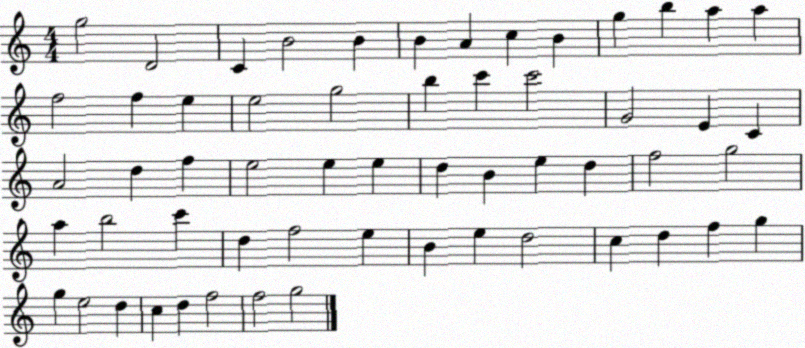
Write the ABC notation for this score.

X:1
T:
M:4/4
L:1/8
K:C
g4 D4 | C2 B4 B2 | B2 A2 c2 B2 | g2 b2 a2 a2 |
f4 f2 e2 | e4 g4 | b2 c'2 c'4 | G4 E2 C2 |
A4 d2 f2 | e4 e2 e2 | d2 B2 e2 d2 | f4 g4 |
a2 b4 c'2 | d2 f4 e2 | B2 e2 d4 | c2 d2 f2 g2 |
g2 e4 d2 | c2 d2 f4 | f4 g4 |]